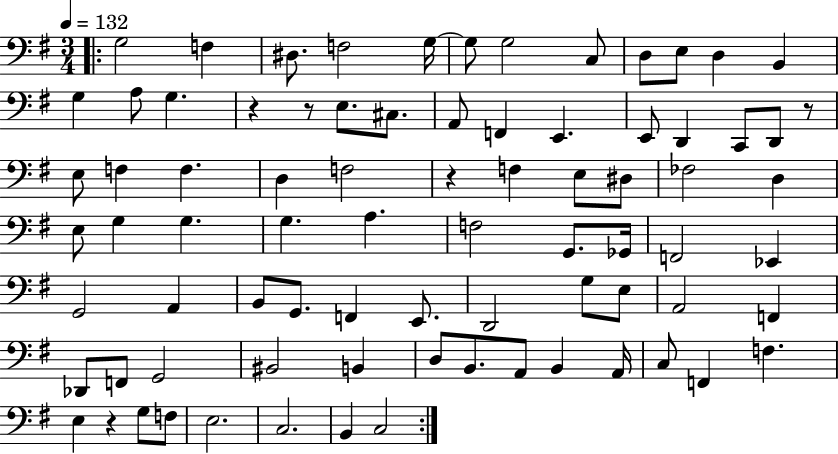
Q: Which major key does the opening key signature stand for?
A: G major